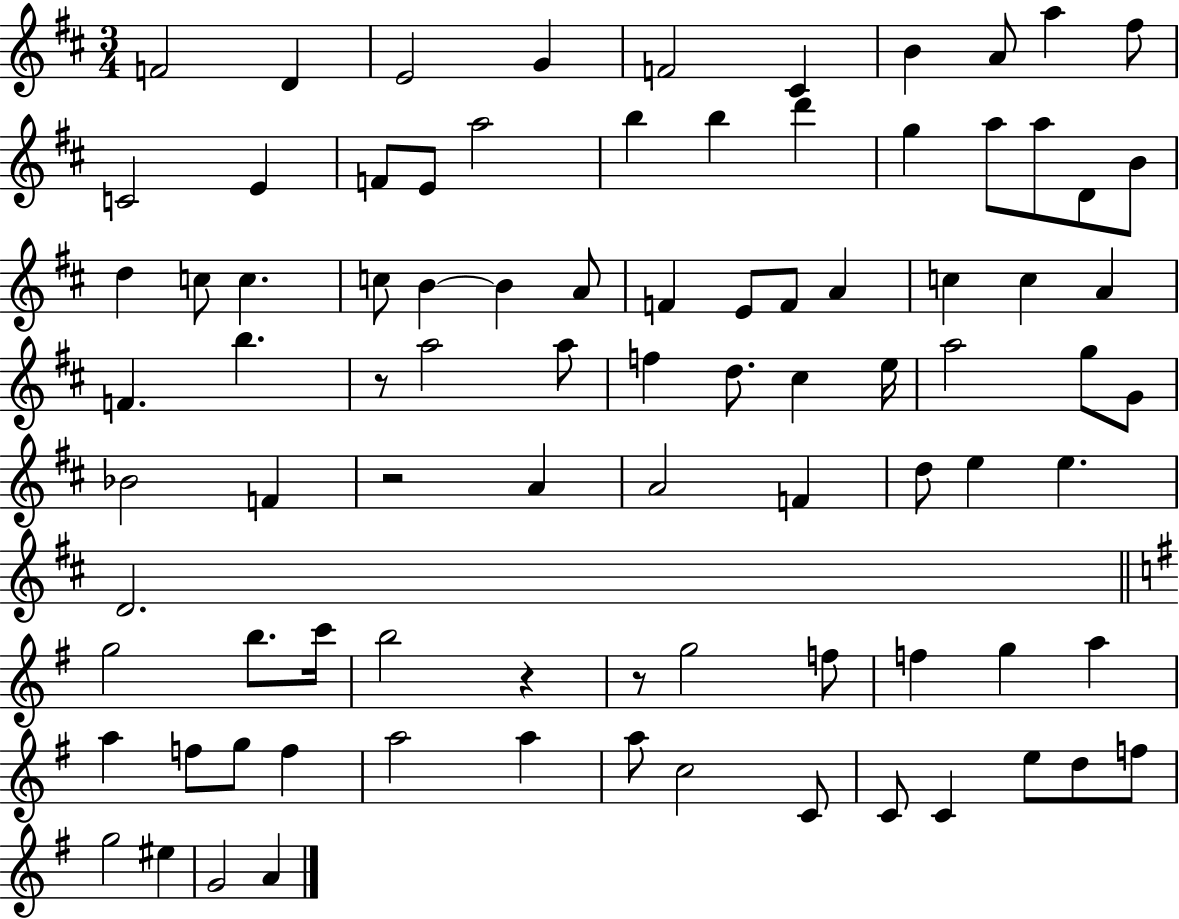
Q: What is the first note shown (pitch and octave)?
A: F4